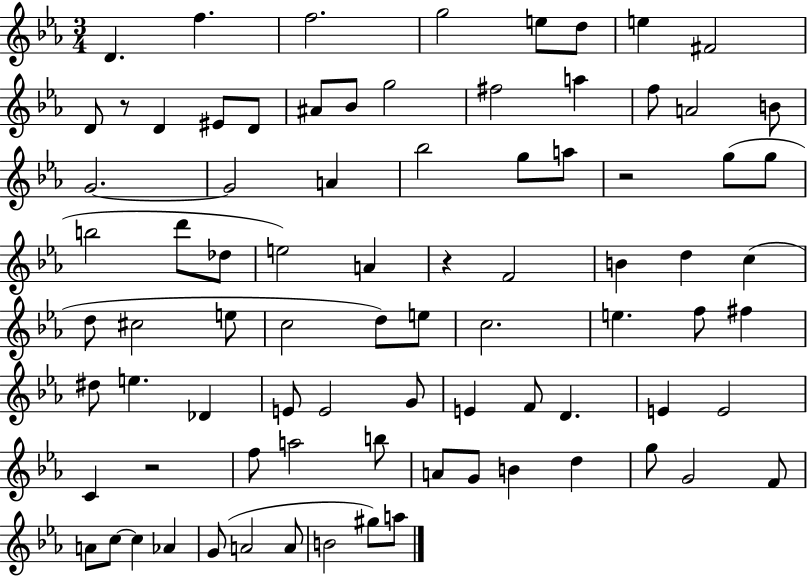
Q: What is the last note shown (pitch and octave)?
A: A5